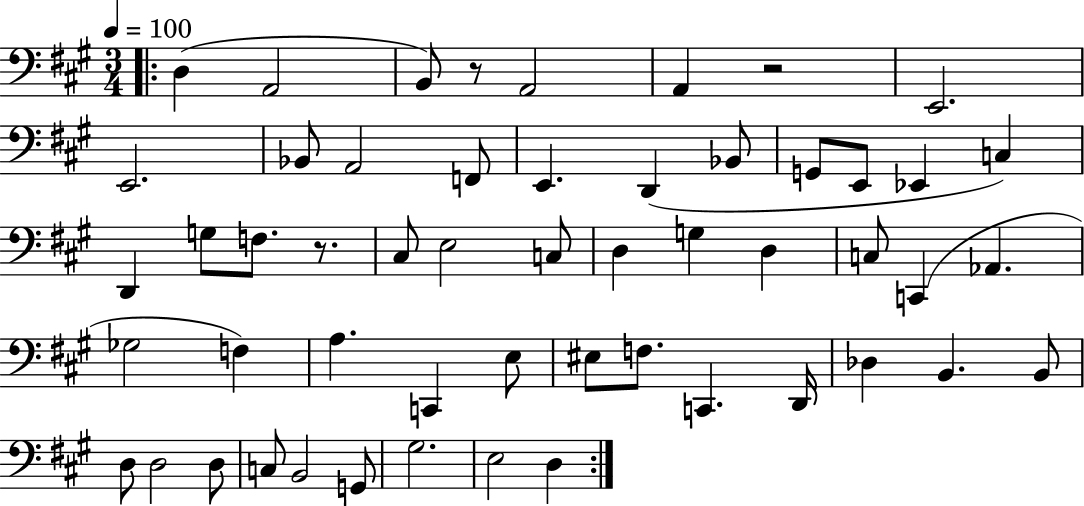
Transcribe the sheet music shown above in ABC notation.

X:1
T:
M:3/4
L:1/8
Q:1/4=100
K:A clef=bass
|: (D,2 A,,4 | B,,) z A,,4 | A,,2 z4 | E,,6 |
E,,6 | _B,, A,,4 =F,, | E,,3 (D,,2 _B,, | =G,, E,, _E,,2 =C,2) |
D,,2 =G, =F,3/2 z3/2 | C, E,4 =C, | D,2 =G,2 D,2 | =C, (=C,,2 _A,,3 |
_G,4 =F,2) | A,3 =C,,2 E, | ^E, =F,3/2 =C,,3 D,,/2 | _D,2 B,,3 B,, |
D, D,4 D, | =C, B,,4 =G,, | G,6 | E,4 D,2 :|